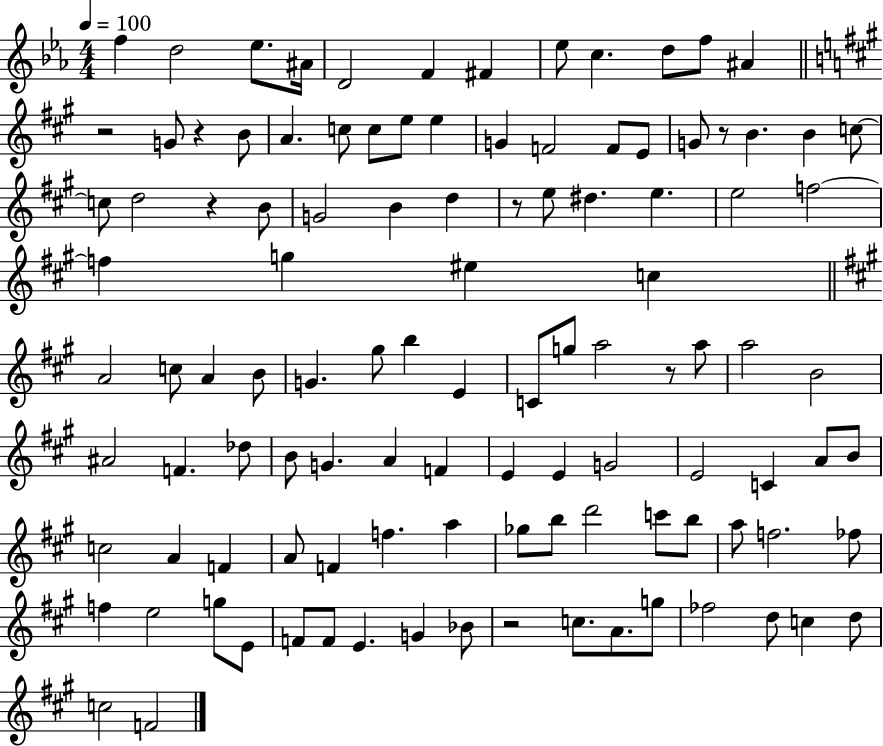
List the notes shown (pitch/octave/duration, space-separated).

F5/q D5/h Eb5/e. A#4/s D4/h F4/q F#4/q Eb5/e C5/q. D5/e F5/e A#4/q R/h G4/e R/q B4/e A4/q. C5/e C5/e E5/e E5/q G4/q F4/h F4/e E4/e G4/e R/e B4/q. B4/q C5/e C5/e D5/h R/q B4/e G4/h B4/q D5/q R/e E5/e D#5/q. E5/q. E5/h F5/h F5/q G5/q E#5/q C5/q A4/h C5/e A4/q B4/e G4/q. G#5/e B5/q E4/q C4/e G5/e A5/h R/e A5/e A5/h B4/h A#4/h F4/q. Db5/e B4/e G4/q. A4/q F4/q E4/q E4/q G4/h E4/h C4/q A4/e B4/e C5/h A4/q F4/q A4/e F4/q F5/q. A5/q Gb5/e B5/e D6/h C6/e B5/e A5/e F5/h. Fb5/e F5/q E5/h G5/e E4/e F4/e F4/e E4/q. G4/q Bb4/e R/h C5/e. A4/e. G5/e Fb5/h D5/e C5/q D5/e C5/h F4/h